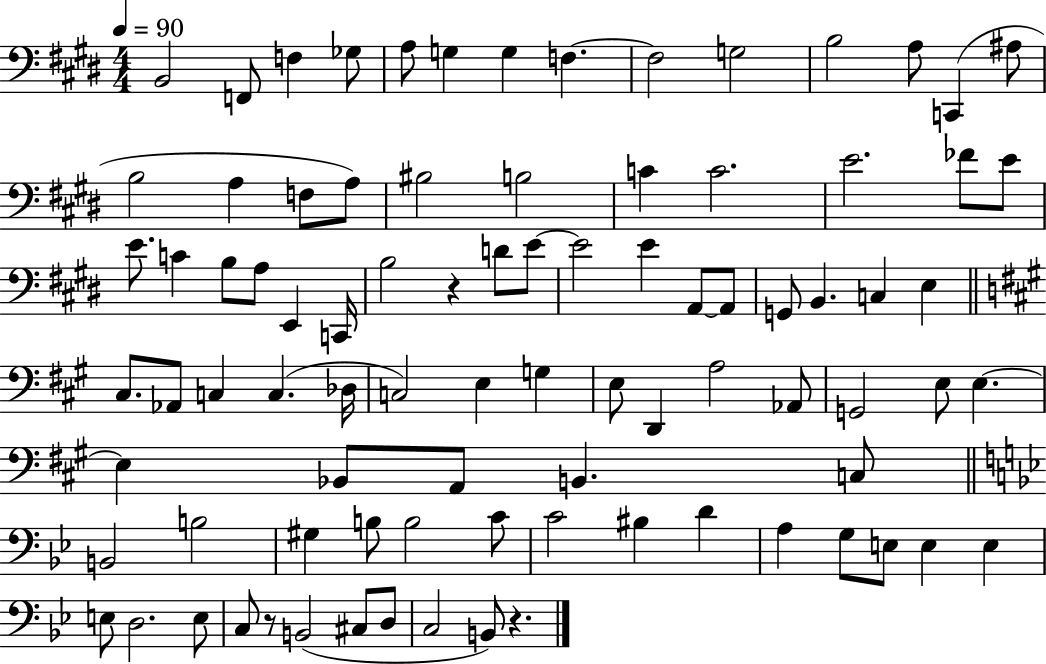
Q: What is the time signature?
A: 4/4